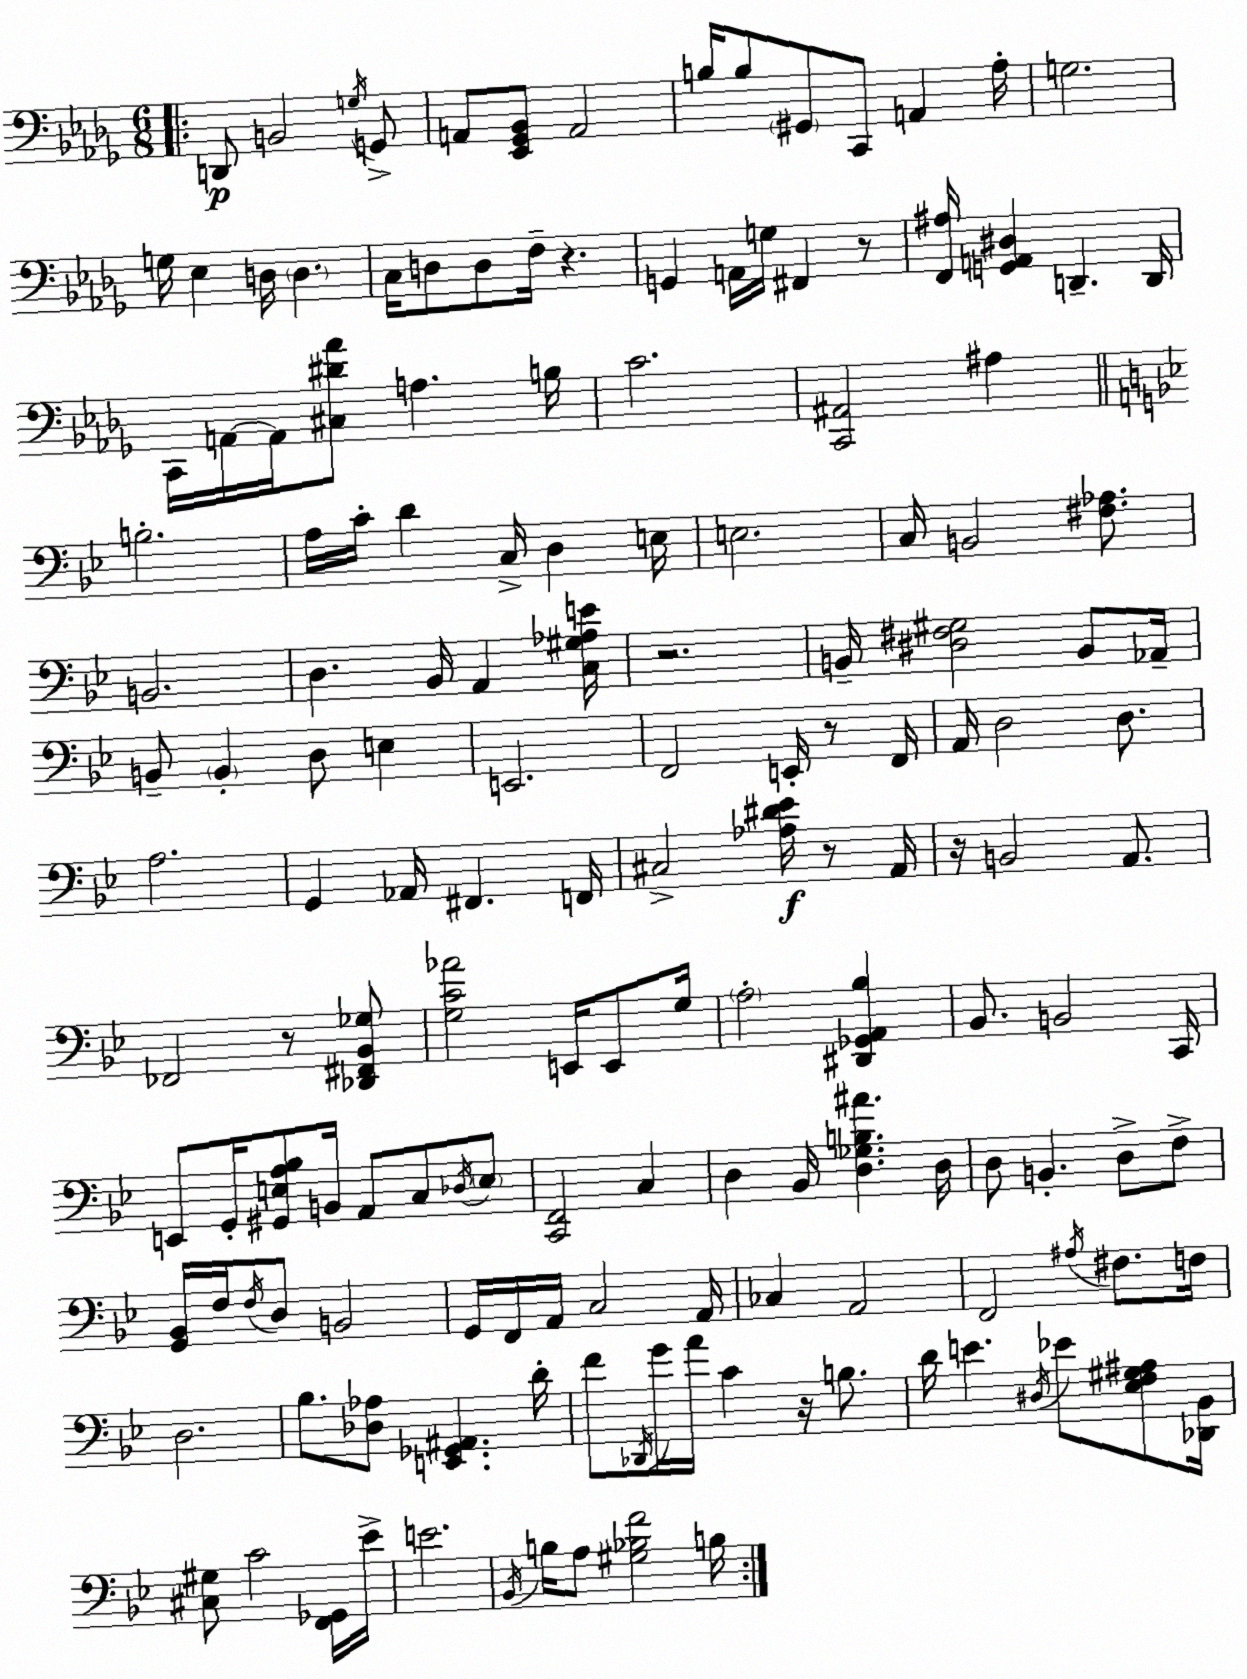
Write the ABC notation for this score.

X:1
T:
M:6/8
L:1/8
K:Bbm clef=bass
|: !p!=D,, =B,,4 {/=G,/2} !accent!=G,, | =A,, [E,,G,,B,,] =A,,4 | =B,/2 =B, ^G,, C,, =A,,2 ._A,/2 | =G,6 |
=G,/2 E,2 =D,/2 =D,3 | C,/2 =D, =D, !tenuto!F,/2 z3 | =G,,2 =A,,/2 =G,/2 ^F,,2 z | [F,,^A,]/2 [=G,,=A,,^D,]2 !tenuto!=D,,3 =D,,/2 |
C,,/2 =A,,/2- =A,,/2 [^C,^D_A] =A,3 =B,/2 | C6 | [C,,^A,,]4 ^A,2 ||
K:Bb clef=bass
.=B,6 | A,/2 .C/2 D2 !accent!C,/2 D,2 =E,/2 | =E,6 | C,/2 =B,,4 [^F,_A,]3/2 |
=B,,6 | D,3 B,,/2 A,,2 [C,^G,_A,=E]/2 | z6 | !tenuto!=B,,/2 [^D,^F,^G,]4 =B,, !tenuto!_A,,/2 |
!tenuto!=B,, .=B,,2 D, =E,2 | =E,,6 | F,,4 .=E,,/2 z F,,/2 | A,,/2 D,4 D,3/2 |
A,6 | G,,2 _A,,/2 ^F,,3 =F,,/2 | !accent!^C,4 !f![_A,^DE]/2 z =A,,/2 | z/2 =B,,4 A,,3/2 |
_F,,4 z [_D,,^F,,B,,_G,] | [G,C_A]4 =E,,/2 =E,, G,/2 | .A,4 [^D,,_G,,A,,B,]2 | B,,3/2 =B,,4 C,,/2 |
=E,, .G,,/2 [^G,,=E,A,B,] =B,,/2 A,, C, {/_D,/2} =E, | [C,,F,,]4 C,2 | D,2 B,,/2 [D,_G,=B,^A]3 D,/2 | D, .=B,,3 !accent!D, !accent!F, |
[G,,B,,]/2 F,/2 {/F,/2} D, =B,,4 | G,,/2 F,,/2 A,,/2 C,4 A,,/2 | _C,2 A,,4 | F,,4 {/^A,/2} ^F,3/2 =F,/2 |
D,6 | B,3/2 [_D,_A,] [=E,,_G,,^A,,]3 .=D/2 | F {/_D,,/2} G/2 A/2 C2 z/2 =B,3/2 | D/2 =E3 {/^D,/2} _E [_E,F,^G,^A,] [_D,,B,,]/2 |
[^C,^G,] =C4 [F,,_G,,]/2 !accent!E/2 | =E6 | {/B,,/2} =B,/2 A, [^G,_B,F]4 =B,/2 :|